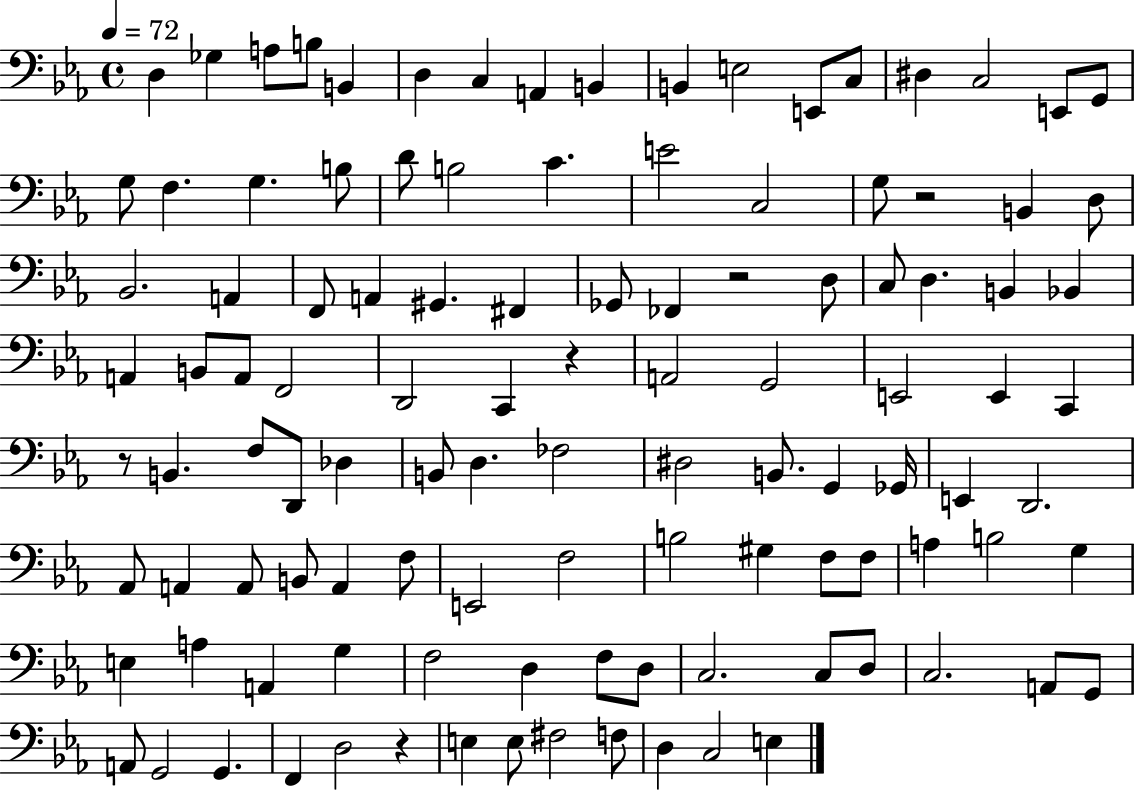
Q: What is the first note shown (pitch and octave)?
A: D3